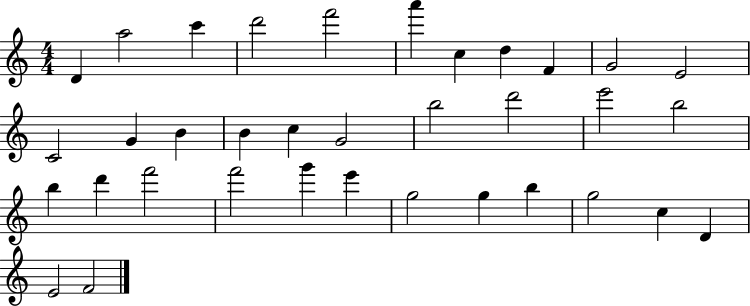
X:1
T:
M:4/4
L:1/8
K:C
D2 a4 c'2 | d'4 f'4 | a'2 c2 d2 F2 | G4 E4 |
C4 G2 B2 | B2 c2 G4 | b4 d'4 | e'4 b4 |
b2 d'2 f'4 | f'4 g'2 e'2 | g4 g2 b2 | g4 c2 D2 |
E4 F4 |]